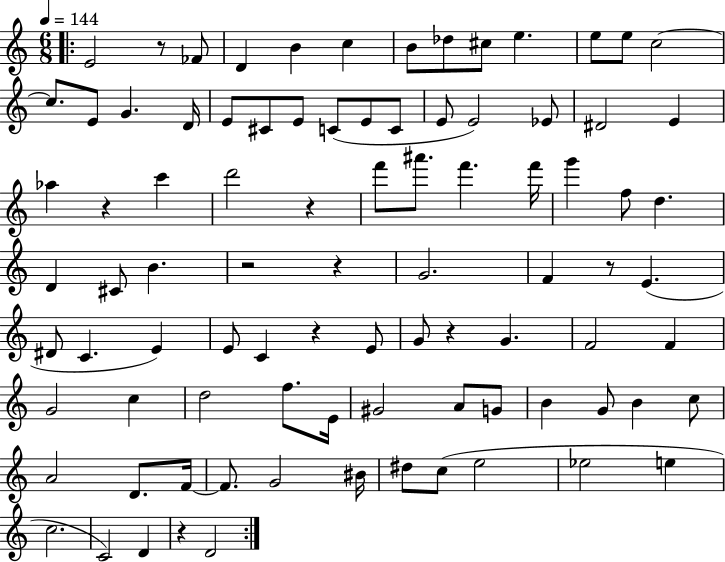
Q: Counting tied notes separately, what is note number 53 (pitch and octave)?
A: F4